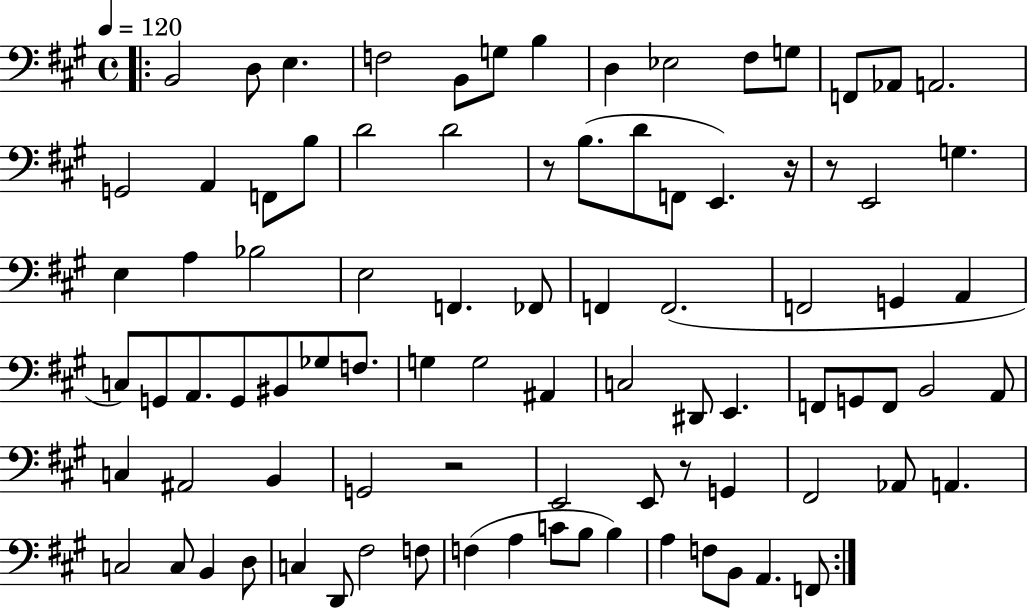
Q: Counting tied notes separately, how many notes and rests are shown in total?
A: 88